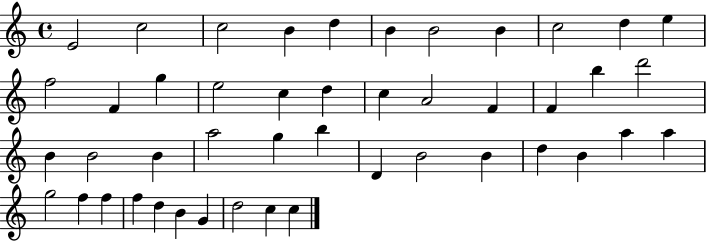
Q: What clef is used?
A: treble